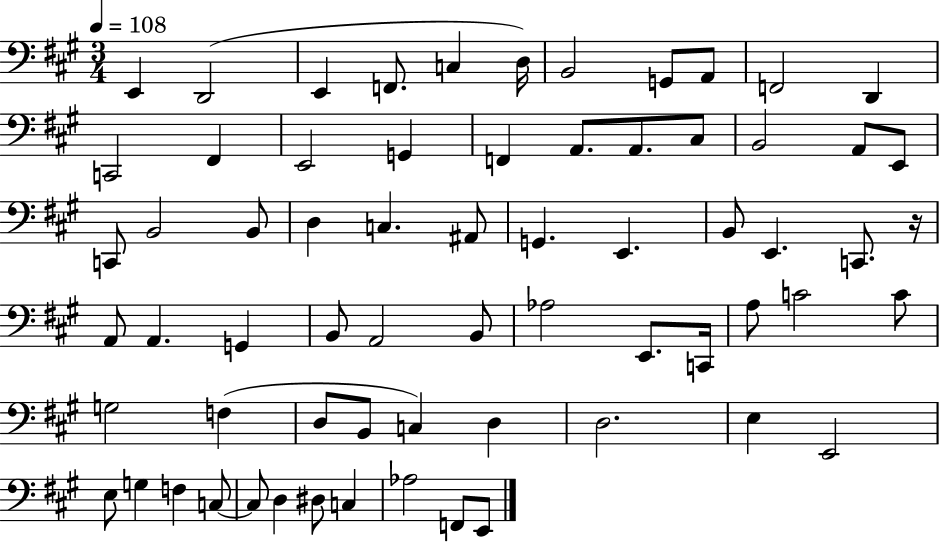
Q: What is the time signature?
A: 3/4